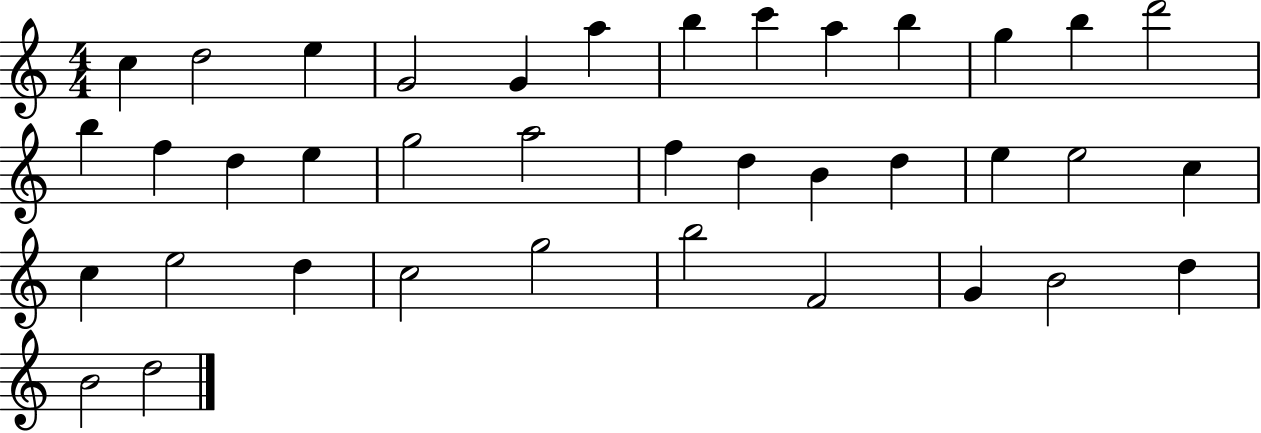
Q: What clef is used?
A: treble